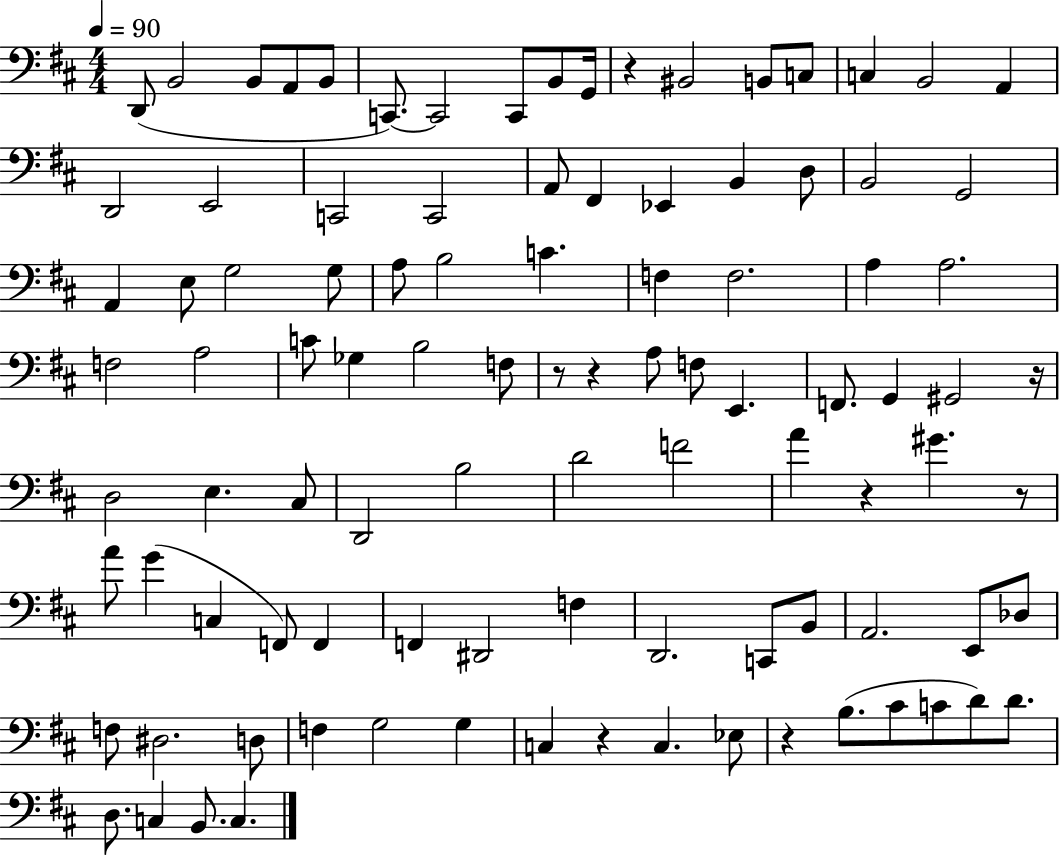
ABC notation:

X:1
T:
M:4/4
L:1/8
Q:1/4=90
K:D clef=bass
(D,, B,,4 B,, A,, B,, | =C,,3/2-) =C,,4 =C,, B,, G,,/2 | z2 ^B,,4 =B,, =C, | =C,2 B,,4 A,,2 |
D,,4 E,,4 | =C,,4 =C,,4 | A,, F,,2 _E,,2 B,,2 D, | B,,4 G,,4 |
A,,2 E, G,4 G, | A, B,4 =C3 | =F,2 =F,6 | A,2 A,6 |
=F,4 A,4 | =C _G,2 B,4 =F, | z z2 A, =F, E,,3 | =F,,3/2 G,,2 ^G,,4 z/2 |
D,4 E,3 C, | D,,4 B,4 | D4 =F4 | A2 z2 ^G3 z |
A (G2 =C,2 =F,,) =F,,2 | =F,,2 ^D,,4 =F,2 | D,,6 =C,, B,, | A,,6 E,, _D, |
=F, ^D,6 =D, | =F,2 G,4 G,2 | =C,2 z2 =C,3 _E, | z2 (B,3/2 C =C D) D3/2 |
D,3/2 =C,2 B,,3/2 =C,3 |]